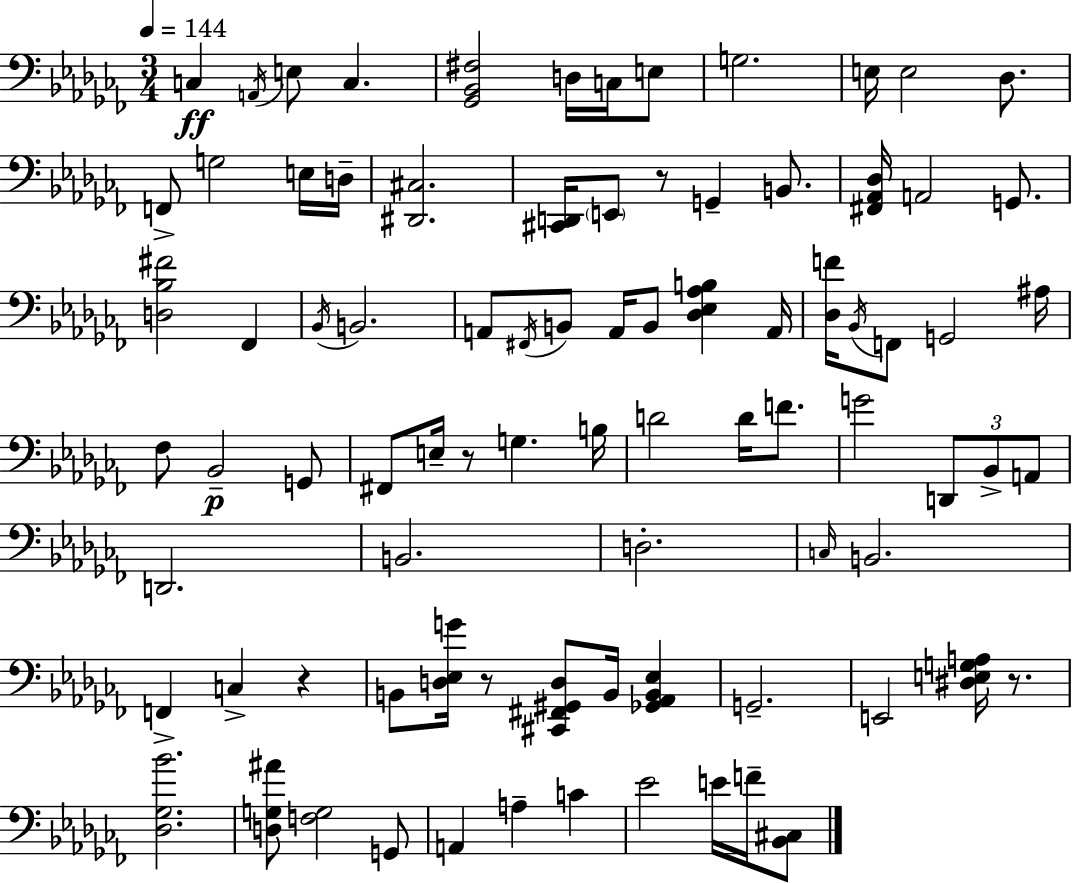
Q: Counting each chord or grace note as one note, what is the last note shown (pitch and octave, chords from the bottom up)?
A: [Bb2,C#3]